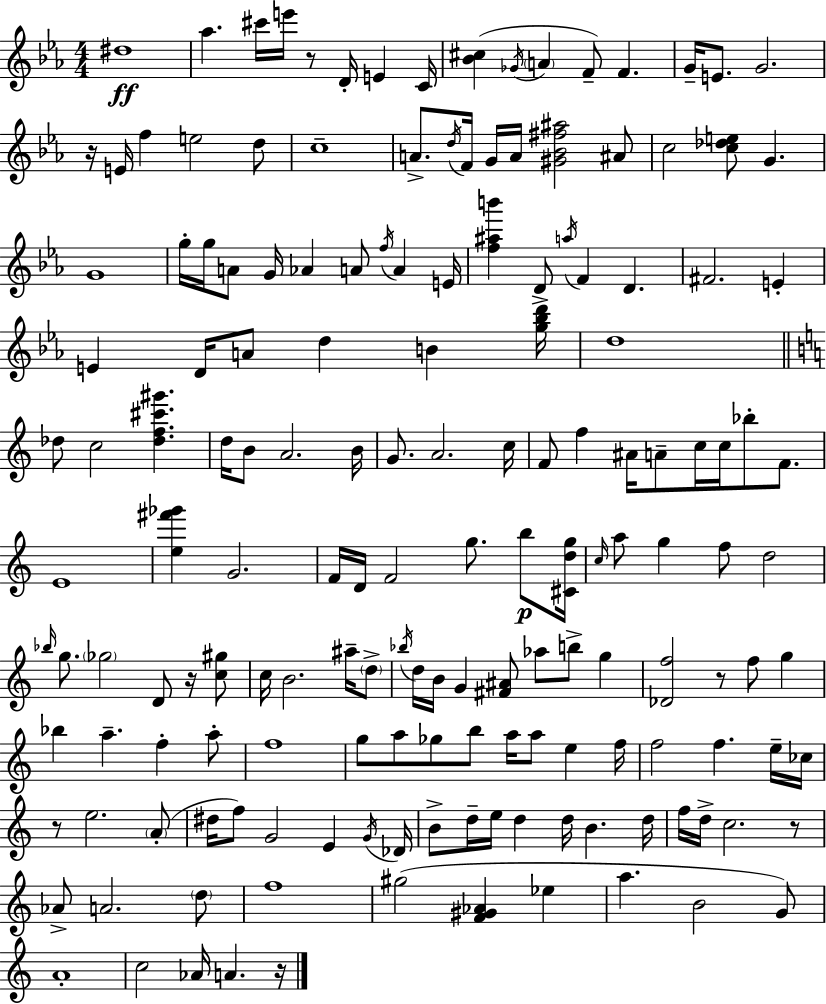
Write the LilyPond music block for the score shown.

{
  \clef treble
  \numericTimeSignature
  \time 4/4
  \key c \minor
  dis''1\ff | aes''4. cis'''16 e'''16 r8 d'16-. e'4 c'16 | <bes' cis''>4( \acciaccatura { ges'16 } \parenthesize a'4 f'8--) f'4. | g'16-- e'8. g'2. | \break r16 e'16 f''4 e''2 d''8 | c''1-- | a'8.-> \acciaccatura { d''16 } f'16 g'16 a'16 <gis' bes' fis'' ais''>2 ais'8 | c''2 <c'' des'' e''>8 g'4. | \break g'1 | g''16-. g''16 a'8 g'16 aes'4 a'8 \acciaccatura { f''16 } a'4 e'16 | <f'' ais'' b'''>4 d'8-> \acciaccatura { a''16 } f'4 d'4. | fis'2. e'4-. | \break e'4 d'16 a'8 d''4 b'4 <g'' bes'' d'''>16 | d''1 | \bar "||" \break \key c \major des''8 c''2 <des'' f'' cis''' gis'''>4. | d''16 b'8 a'2. b'16 | g'8. a'2. c''16 | f'8 f''4 ais'16 a'8-- c''16 c''16 bes''8-. f'8. | \break e'1 | <e'' fis''' ges'''>4 g'2. | f'16 d'16 f'2 g''8. b''8\p <cis' d'' g''>16 | \grace { c''16 } a''8 g''4 f''8 d''2 | \break \grace { bes''16 } g''8. \parenthesize ges''2 d'8 r16 <c'' gis''>8 | c''16 b'2. ais''16-- \parenthesize d''8-> | \acciaccatura { bes''16 } d''16 b'16 g'4 <fis' ais'>8 aes''8 b''8-> g''4 | <des' f''>2 r8 f''8 g''4 | \break bes''4 a''4.-- f''4-. a''8-. | f''1 | g''8 a''8 ges''8 b''8 a''16 a''8 e''4 f''16 | f''2 f''4. e''16-- ces''16 | \break r8 e''2. \parenthesize a'8-.( | dis''16 f''8) g'2 e'4 \acciaccatura { g'16 } des'16 | b'8-> d''16-- e''16 d''4 d''16 b'4. d''16 | f''16 d''16-> c''2. r8 | \break aes'8-> a'2. \parenthesize d''8 | f''1 | gis''2( <f' gis' aes'>4 ees''4 | a''4. b'2 g'8) | \break a'1-. | c''2 aes'16 a'4. r16 | \bar "|."
}